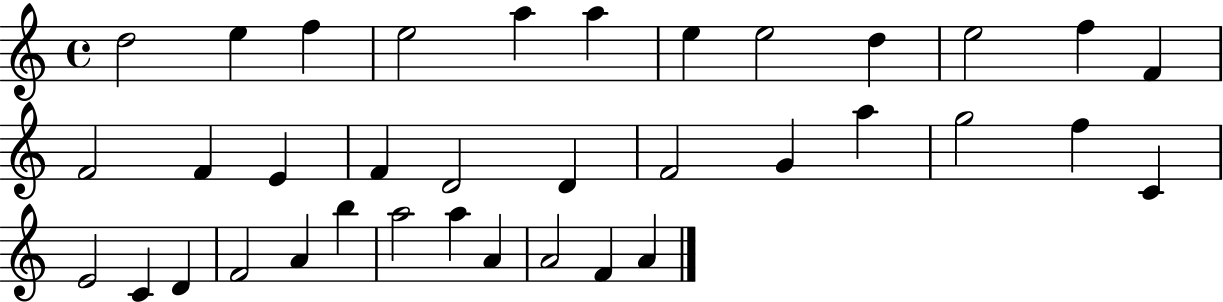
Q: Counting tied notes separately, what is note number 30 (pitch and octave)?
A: B5